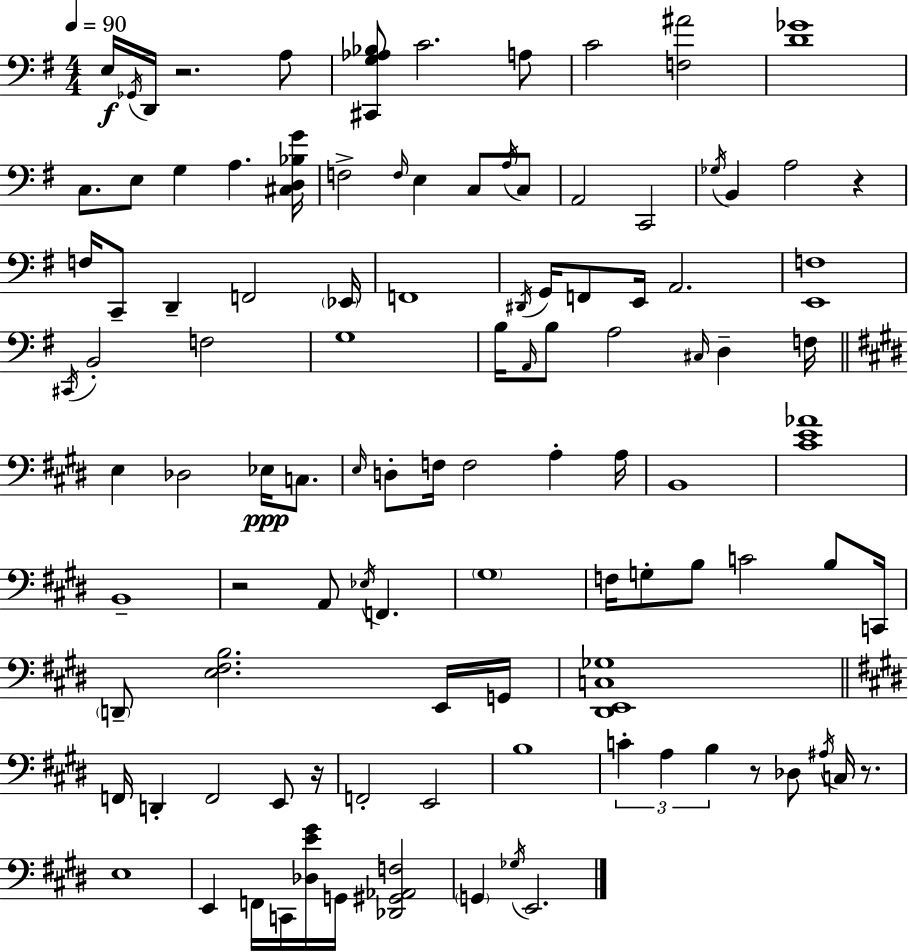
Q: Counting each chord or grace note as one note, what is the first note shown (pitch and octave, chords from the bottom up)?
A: E3